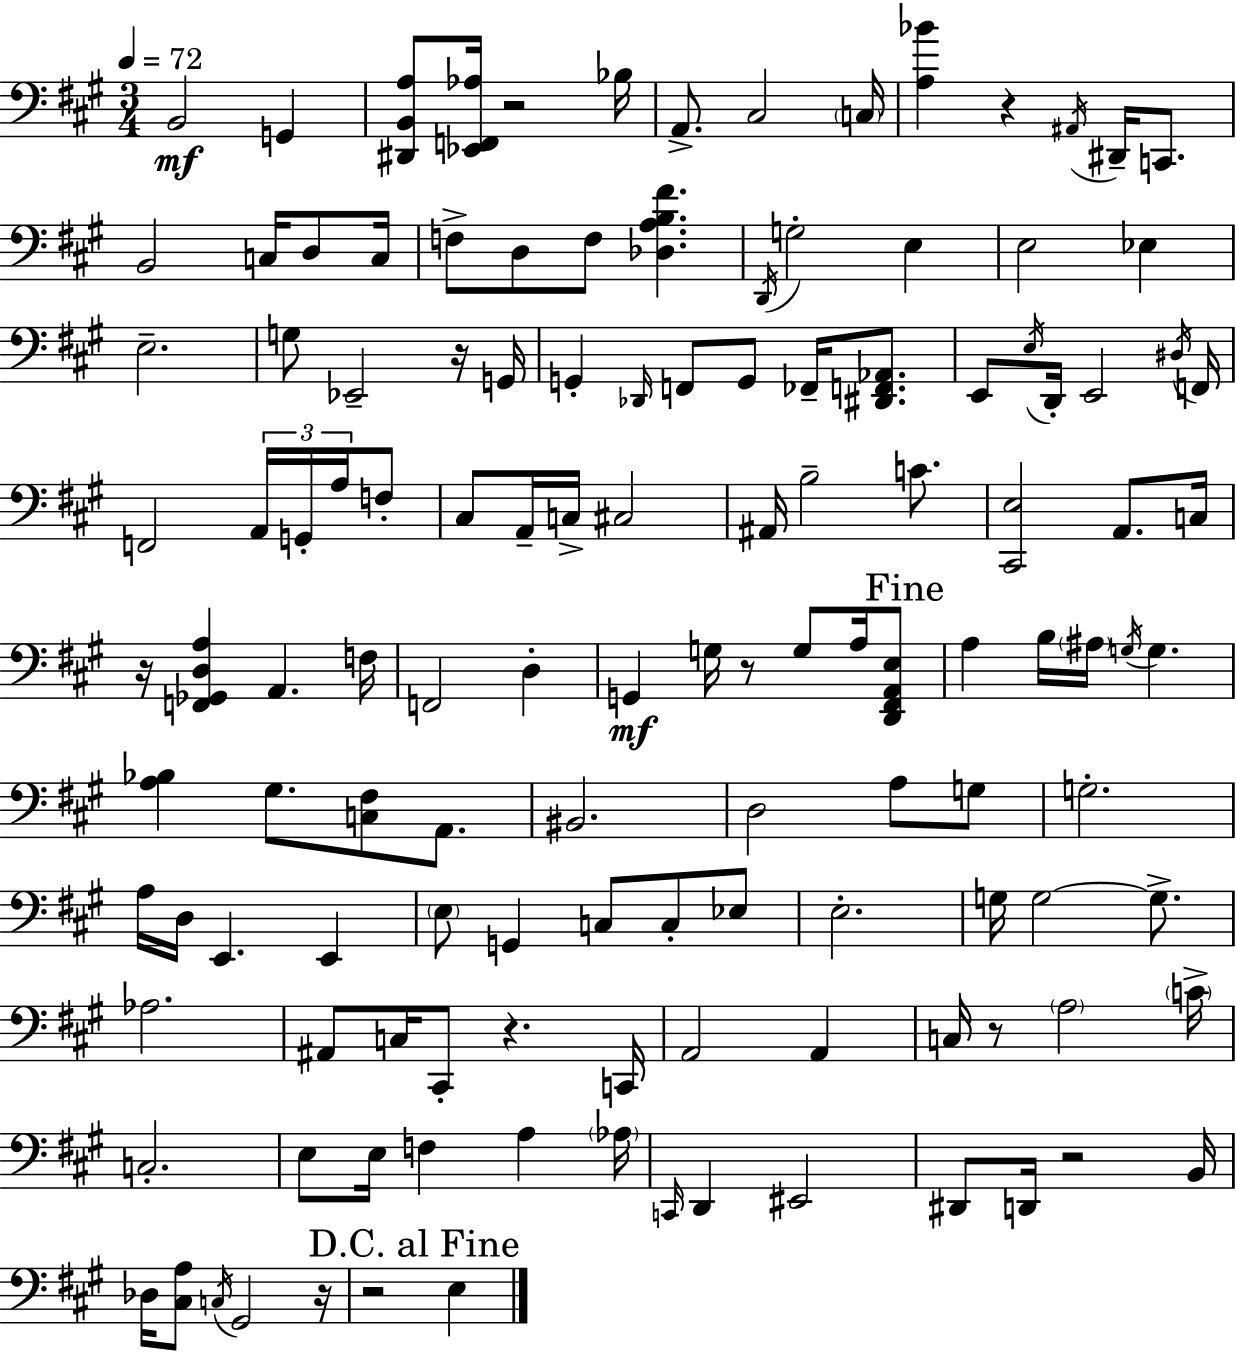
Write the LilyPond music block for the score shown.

{
  \clef bass
  \numericTimeSignature
  \time 3/4
  \key a \major
  \tempo 4 = 72
  b,2\mf g,4 | <dis, b, a>8 <ees, f, aes>16 r2 bes16 | a,8.-> cis2 \parenthesize c16 | <a bes'>4 r4 \acciaccatura { ais,16 } dis,16-- c,8. | \break b,2 c16 d8 c16 | f8-> d8 f8 <des a b fis'>4. | \acciaccatura { d,16 } g2-. e4 | e2 ees4 | \break e2.-- | g8 ees,2-- r16 g,16 | g,4-. \grace { des,16 } f,8 g,8 fes,16-- <dis, f, aes,>8. | e,8 \acciaccatura { e16 } d,16-. e,2 \acciaccatura { dis16 } f,16 | \break f,2 \tuplet 3/2 { a,16 g,16-. a16 } f8-. | cis8 a,16-- c16-> cis2 | ais,16 b2-- c'8. | <cis, e>2 a,8. c16 | \break r16 <f, ges, d a>4 a,4. f16 | f,2 d4-. | g,4\mf g16 r8 g8 a16 <d, fis, a, e>8 | \once \override Score.RehearsalMark.break-visibility = #begin-of-line-invisible \once \override Score.RehearsalMark.self-alignment-X = #RIGHT \mark "Fine" a4 b16 \parenthesize ais16 \acciaccatura { g16 } g4. | \break <a bes>4 gis8. <c fis>8 a,8. | bis,2. | d2 a8 g8 | g2.-. | \break a16 d16 e,4. e,4 | \parenthesize e8 g,4 c8 c8-. ees8 | e2.-. | g16 g2~ g8.-> | \break aes2. | ais,8 c16 cis,8-. r4. c,16 | a,2 a,4 | c16 r8 \parenthesize a2 \parenthesize c'16-> | \break c2.-. | e8 e16 f4 a4 \parenthesize aes16 | \grace { c,16 } d,4 eis,2 | dis,8 d,16 r2 b,16 | \break des16 <cis a>8 \acciaccatura { c16 } gis,2 r16 | r2 e4 | \once \override Score.RehearsalMark.break-visibility = #begin-of-line-invisible \once \override Score.RehearsalMark.self-alignment-X = #RIGHT \mark "D.C. al Fine" \bar "|."
}